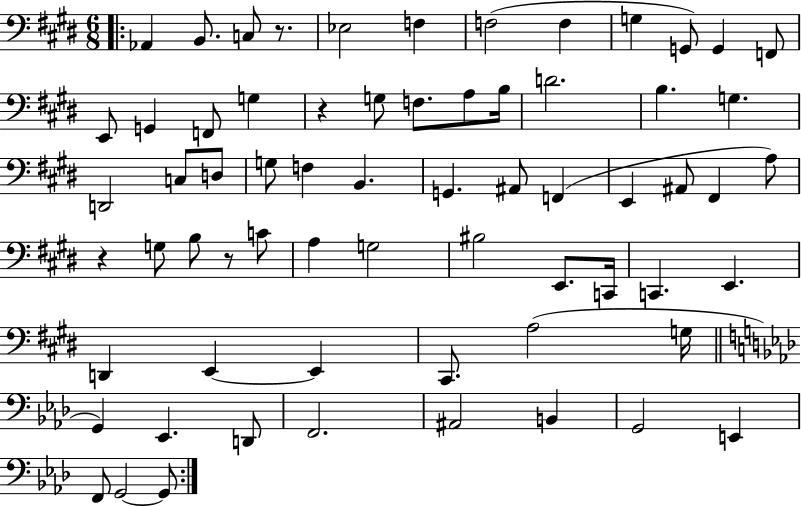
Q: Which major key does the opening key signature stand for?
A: E major